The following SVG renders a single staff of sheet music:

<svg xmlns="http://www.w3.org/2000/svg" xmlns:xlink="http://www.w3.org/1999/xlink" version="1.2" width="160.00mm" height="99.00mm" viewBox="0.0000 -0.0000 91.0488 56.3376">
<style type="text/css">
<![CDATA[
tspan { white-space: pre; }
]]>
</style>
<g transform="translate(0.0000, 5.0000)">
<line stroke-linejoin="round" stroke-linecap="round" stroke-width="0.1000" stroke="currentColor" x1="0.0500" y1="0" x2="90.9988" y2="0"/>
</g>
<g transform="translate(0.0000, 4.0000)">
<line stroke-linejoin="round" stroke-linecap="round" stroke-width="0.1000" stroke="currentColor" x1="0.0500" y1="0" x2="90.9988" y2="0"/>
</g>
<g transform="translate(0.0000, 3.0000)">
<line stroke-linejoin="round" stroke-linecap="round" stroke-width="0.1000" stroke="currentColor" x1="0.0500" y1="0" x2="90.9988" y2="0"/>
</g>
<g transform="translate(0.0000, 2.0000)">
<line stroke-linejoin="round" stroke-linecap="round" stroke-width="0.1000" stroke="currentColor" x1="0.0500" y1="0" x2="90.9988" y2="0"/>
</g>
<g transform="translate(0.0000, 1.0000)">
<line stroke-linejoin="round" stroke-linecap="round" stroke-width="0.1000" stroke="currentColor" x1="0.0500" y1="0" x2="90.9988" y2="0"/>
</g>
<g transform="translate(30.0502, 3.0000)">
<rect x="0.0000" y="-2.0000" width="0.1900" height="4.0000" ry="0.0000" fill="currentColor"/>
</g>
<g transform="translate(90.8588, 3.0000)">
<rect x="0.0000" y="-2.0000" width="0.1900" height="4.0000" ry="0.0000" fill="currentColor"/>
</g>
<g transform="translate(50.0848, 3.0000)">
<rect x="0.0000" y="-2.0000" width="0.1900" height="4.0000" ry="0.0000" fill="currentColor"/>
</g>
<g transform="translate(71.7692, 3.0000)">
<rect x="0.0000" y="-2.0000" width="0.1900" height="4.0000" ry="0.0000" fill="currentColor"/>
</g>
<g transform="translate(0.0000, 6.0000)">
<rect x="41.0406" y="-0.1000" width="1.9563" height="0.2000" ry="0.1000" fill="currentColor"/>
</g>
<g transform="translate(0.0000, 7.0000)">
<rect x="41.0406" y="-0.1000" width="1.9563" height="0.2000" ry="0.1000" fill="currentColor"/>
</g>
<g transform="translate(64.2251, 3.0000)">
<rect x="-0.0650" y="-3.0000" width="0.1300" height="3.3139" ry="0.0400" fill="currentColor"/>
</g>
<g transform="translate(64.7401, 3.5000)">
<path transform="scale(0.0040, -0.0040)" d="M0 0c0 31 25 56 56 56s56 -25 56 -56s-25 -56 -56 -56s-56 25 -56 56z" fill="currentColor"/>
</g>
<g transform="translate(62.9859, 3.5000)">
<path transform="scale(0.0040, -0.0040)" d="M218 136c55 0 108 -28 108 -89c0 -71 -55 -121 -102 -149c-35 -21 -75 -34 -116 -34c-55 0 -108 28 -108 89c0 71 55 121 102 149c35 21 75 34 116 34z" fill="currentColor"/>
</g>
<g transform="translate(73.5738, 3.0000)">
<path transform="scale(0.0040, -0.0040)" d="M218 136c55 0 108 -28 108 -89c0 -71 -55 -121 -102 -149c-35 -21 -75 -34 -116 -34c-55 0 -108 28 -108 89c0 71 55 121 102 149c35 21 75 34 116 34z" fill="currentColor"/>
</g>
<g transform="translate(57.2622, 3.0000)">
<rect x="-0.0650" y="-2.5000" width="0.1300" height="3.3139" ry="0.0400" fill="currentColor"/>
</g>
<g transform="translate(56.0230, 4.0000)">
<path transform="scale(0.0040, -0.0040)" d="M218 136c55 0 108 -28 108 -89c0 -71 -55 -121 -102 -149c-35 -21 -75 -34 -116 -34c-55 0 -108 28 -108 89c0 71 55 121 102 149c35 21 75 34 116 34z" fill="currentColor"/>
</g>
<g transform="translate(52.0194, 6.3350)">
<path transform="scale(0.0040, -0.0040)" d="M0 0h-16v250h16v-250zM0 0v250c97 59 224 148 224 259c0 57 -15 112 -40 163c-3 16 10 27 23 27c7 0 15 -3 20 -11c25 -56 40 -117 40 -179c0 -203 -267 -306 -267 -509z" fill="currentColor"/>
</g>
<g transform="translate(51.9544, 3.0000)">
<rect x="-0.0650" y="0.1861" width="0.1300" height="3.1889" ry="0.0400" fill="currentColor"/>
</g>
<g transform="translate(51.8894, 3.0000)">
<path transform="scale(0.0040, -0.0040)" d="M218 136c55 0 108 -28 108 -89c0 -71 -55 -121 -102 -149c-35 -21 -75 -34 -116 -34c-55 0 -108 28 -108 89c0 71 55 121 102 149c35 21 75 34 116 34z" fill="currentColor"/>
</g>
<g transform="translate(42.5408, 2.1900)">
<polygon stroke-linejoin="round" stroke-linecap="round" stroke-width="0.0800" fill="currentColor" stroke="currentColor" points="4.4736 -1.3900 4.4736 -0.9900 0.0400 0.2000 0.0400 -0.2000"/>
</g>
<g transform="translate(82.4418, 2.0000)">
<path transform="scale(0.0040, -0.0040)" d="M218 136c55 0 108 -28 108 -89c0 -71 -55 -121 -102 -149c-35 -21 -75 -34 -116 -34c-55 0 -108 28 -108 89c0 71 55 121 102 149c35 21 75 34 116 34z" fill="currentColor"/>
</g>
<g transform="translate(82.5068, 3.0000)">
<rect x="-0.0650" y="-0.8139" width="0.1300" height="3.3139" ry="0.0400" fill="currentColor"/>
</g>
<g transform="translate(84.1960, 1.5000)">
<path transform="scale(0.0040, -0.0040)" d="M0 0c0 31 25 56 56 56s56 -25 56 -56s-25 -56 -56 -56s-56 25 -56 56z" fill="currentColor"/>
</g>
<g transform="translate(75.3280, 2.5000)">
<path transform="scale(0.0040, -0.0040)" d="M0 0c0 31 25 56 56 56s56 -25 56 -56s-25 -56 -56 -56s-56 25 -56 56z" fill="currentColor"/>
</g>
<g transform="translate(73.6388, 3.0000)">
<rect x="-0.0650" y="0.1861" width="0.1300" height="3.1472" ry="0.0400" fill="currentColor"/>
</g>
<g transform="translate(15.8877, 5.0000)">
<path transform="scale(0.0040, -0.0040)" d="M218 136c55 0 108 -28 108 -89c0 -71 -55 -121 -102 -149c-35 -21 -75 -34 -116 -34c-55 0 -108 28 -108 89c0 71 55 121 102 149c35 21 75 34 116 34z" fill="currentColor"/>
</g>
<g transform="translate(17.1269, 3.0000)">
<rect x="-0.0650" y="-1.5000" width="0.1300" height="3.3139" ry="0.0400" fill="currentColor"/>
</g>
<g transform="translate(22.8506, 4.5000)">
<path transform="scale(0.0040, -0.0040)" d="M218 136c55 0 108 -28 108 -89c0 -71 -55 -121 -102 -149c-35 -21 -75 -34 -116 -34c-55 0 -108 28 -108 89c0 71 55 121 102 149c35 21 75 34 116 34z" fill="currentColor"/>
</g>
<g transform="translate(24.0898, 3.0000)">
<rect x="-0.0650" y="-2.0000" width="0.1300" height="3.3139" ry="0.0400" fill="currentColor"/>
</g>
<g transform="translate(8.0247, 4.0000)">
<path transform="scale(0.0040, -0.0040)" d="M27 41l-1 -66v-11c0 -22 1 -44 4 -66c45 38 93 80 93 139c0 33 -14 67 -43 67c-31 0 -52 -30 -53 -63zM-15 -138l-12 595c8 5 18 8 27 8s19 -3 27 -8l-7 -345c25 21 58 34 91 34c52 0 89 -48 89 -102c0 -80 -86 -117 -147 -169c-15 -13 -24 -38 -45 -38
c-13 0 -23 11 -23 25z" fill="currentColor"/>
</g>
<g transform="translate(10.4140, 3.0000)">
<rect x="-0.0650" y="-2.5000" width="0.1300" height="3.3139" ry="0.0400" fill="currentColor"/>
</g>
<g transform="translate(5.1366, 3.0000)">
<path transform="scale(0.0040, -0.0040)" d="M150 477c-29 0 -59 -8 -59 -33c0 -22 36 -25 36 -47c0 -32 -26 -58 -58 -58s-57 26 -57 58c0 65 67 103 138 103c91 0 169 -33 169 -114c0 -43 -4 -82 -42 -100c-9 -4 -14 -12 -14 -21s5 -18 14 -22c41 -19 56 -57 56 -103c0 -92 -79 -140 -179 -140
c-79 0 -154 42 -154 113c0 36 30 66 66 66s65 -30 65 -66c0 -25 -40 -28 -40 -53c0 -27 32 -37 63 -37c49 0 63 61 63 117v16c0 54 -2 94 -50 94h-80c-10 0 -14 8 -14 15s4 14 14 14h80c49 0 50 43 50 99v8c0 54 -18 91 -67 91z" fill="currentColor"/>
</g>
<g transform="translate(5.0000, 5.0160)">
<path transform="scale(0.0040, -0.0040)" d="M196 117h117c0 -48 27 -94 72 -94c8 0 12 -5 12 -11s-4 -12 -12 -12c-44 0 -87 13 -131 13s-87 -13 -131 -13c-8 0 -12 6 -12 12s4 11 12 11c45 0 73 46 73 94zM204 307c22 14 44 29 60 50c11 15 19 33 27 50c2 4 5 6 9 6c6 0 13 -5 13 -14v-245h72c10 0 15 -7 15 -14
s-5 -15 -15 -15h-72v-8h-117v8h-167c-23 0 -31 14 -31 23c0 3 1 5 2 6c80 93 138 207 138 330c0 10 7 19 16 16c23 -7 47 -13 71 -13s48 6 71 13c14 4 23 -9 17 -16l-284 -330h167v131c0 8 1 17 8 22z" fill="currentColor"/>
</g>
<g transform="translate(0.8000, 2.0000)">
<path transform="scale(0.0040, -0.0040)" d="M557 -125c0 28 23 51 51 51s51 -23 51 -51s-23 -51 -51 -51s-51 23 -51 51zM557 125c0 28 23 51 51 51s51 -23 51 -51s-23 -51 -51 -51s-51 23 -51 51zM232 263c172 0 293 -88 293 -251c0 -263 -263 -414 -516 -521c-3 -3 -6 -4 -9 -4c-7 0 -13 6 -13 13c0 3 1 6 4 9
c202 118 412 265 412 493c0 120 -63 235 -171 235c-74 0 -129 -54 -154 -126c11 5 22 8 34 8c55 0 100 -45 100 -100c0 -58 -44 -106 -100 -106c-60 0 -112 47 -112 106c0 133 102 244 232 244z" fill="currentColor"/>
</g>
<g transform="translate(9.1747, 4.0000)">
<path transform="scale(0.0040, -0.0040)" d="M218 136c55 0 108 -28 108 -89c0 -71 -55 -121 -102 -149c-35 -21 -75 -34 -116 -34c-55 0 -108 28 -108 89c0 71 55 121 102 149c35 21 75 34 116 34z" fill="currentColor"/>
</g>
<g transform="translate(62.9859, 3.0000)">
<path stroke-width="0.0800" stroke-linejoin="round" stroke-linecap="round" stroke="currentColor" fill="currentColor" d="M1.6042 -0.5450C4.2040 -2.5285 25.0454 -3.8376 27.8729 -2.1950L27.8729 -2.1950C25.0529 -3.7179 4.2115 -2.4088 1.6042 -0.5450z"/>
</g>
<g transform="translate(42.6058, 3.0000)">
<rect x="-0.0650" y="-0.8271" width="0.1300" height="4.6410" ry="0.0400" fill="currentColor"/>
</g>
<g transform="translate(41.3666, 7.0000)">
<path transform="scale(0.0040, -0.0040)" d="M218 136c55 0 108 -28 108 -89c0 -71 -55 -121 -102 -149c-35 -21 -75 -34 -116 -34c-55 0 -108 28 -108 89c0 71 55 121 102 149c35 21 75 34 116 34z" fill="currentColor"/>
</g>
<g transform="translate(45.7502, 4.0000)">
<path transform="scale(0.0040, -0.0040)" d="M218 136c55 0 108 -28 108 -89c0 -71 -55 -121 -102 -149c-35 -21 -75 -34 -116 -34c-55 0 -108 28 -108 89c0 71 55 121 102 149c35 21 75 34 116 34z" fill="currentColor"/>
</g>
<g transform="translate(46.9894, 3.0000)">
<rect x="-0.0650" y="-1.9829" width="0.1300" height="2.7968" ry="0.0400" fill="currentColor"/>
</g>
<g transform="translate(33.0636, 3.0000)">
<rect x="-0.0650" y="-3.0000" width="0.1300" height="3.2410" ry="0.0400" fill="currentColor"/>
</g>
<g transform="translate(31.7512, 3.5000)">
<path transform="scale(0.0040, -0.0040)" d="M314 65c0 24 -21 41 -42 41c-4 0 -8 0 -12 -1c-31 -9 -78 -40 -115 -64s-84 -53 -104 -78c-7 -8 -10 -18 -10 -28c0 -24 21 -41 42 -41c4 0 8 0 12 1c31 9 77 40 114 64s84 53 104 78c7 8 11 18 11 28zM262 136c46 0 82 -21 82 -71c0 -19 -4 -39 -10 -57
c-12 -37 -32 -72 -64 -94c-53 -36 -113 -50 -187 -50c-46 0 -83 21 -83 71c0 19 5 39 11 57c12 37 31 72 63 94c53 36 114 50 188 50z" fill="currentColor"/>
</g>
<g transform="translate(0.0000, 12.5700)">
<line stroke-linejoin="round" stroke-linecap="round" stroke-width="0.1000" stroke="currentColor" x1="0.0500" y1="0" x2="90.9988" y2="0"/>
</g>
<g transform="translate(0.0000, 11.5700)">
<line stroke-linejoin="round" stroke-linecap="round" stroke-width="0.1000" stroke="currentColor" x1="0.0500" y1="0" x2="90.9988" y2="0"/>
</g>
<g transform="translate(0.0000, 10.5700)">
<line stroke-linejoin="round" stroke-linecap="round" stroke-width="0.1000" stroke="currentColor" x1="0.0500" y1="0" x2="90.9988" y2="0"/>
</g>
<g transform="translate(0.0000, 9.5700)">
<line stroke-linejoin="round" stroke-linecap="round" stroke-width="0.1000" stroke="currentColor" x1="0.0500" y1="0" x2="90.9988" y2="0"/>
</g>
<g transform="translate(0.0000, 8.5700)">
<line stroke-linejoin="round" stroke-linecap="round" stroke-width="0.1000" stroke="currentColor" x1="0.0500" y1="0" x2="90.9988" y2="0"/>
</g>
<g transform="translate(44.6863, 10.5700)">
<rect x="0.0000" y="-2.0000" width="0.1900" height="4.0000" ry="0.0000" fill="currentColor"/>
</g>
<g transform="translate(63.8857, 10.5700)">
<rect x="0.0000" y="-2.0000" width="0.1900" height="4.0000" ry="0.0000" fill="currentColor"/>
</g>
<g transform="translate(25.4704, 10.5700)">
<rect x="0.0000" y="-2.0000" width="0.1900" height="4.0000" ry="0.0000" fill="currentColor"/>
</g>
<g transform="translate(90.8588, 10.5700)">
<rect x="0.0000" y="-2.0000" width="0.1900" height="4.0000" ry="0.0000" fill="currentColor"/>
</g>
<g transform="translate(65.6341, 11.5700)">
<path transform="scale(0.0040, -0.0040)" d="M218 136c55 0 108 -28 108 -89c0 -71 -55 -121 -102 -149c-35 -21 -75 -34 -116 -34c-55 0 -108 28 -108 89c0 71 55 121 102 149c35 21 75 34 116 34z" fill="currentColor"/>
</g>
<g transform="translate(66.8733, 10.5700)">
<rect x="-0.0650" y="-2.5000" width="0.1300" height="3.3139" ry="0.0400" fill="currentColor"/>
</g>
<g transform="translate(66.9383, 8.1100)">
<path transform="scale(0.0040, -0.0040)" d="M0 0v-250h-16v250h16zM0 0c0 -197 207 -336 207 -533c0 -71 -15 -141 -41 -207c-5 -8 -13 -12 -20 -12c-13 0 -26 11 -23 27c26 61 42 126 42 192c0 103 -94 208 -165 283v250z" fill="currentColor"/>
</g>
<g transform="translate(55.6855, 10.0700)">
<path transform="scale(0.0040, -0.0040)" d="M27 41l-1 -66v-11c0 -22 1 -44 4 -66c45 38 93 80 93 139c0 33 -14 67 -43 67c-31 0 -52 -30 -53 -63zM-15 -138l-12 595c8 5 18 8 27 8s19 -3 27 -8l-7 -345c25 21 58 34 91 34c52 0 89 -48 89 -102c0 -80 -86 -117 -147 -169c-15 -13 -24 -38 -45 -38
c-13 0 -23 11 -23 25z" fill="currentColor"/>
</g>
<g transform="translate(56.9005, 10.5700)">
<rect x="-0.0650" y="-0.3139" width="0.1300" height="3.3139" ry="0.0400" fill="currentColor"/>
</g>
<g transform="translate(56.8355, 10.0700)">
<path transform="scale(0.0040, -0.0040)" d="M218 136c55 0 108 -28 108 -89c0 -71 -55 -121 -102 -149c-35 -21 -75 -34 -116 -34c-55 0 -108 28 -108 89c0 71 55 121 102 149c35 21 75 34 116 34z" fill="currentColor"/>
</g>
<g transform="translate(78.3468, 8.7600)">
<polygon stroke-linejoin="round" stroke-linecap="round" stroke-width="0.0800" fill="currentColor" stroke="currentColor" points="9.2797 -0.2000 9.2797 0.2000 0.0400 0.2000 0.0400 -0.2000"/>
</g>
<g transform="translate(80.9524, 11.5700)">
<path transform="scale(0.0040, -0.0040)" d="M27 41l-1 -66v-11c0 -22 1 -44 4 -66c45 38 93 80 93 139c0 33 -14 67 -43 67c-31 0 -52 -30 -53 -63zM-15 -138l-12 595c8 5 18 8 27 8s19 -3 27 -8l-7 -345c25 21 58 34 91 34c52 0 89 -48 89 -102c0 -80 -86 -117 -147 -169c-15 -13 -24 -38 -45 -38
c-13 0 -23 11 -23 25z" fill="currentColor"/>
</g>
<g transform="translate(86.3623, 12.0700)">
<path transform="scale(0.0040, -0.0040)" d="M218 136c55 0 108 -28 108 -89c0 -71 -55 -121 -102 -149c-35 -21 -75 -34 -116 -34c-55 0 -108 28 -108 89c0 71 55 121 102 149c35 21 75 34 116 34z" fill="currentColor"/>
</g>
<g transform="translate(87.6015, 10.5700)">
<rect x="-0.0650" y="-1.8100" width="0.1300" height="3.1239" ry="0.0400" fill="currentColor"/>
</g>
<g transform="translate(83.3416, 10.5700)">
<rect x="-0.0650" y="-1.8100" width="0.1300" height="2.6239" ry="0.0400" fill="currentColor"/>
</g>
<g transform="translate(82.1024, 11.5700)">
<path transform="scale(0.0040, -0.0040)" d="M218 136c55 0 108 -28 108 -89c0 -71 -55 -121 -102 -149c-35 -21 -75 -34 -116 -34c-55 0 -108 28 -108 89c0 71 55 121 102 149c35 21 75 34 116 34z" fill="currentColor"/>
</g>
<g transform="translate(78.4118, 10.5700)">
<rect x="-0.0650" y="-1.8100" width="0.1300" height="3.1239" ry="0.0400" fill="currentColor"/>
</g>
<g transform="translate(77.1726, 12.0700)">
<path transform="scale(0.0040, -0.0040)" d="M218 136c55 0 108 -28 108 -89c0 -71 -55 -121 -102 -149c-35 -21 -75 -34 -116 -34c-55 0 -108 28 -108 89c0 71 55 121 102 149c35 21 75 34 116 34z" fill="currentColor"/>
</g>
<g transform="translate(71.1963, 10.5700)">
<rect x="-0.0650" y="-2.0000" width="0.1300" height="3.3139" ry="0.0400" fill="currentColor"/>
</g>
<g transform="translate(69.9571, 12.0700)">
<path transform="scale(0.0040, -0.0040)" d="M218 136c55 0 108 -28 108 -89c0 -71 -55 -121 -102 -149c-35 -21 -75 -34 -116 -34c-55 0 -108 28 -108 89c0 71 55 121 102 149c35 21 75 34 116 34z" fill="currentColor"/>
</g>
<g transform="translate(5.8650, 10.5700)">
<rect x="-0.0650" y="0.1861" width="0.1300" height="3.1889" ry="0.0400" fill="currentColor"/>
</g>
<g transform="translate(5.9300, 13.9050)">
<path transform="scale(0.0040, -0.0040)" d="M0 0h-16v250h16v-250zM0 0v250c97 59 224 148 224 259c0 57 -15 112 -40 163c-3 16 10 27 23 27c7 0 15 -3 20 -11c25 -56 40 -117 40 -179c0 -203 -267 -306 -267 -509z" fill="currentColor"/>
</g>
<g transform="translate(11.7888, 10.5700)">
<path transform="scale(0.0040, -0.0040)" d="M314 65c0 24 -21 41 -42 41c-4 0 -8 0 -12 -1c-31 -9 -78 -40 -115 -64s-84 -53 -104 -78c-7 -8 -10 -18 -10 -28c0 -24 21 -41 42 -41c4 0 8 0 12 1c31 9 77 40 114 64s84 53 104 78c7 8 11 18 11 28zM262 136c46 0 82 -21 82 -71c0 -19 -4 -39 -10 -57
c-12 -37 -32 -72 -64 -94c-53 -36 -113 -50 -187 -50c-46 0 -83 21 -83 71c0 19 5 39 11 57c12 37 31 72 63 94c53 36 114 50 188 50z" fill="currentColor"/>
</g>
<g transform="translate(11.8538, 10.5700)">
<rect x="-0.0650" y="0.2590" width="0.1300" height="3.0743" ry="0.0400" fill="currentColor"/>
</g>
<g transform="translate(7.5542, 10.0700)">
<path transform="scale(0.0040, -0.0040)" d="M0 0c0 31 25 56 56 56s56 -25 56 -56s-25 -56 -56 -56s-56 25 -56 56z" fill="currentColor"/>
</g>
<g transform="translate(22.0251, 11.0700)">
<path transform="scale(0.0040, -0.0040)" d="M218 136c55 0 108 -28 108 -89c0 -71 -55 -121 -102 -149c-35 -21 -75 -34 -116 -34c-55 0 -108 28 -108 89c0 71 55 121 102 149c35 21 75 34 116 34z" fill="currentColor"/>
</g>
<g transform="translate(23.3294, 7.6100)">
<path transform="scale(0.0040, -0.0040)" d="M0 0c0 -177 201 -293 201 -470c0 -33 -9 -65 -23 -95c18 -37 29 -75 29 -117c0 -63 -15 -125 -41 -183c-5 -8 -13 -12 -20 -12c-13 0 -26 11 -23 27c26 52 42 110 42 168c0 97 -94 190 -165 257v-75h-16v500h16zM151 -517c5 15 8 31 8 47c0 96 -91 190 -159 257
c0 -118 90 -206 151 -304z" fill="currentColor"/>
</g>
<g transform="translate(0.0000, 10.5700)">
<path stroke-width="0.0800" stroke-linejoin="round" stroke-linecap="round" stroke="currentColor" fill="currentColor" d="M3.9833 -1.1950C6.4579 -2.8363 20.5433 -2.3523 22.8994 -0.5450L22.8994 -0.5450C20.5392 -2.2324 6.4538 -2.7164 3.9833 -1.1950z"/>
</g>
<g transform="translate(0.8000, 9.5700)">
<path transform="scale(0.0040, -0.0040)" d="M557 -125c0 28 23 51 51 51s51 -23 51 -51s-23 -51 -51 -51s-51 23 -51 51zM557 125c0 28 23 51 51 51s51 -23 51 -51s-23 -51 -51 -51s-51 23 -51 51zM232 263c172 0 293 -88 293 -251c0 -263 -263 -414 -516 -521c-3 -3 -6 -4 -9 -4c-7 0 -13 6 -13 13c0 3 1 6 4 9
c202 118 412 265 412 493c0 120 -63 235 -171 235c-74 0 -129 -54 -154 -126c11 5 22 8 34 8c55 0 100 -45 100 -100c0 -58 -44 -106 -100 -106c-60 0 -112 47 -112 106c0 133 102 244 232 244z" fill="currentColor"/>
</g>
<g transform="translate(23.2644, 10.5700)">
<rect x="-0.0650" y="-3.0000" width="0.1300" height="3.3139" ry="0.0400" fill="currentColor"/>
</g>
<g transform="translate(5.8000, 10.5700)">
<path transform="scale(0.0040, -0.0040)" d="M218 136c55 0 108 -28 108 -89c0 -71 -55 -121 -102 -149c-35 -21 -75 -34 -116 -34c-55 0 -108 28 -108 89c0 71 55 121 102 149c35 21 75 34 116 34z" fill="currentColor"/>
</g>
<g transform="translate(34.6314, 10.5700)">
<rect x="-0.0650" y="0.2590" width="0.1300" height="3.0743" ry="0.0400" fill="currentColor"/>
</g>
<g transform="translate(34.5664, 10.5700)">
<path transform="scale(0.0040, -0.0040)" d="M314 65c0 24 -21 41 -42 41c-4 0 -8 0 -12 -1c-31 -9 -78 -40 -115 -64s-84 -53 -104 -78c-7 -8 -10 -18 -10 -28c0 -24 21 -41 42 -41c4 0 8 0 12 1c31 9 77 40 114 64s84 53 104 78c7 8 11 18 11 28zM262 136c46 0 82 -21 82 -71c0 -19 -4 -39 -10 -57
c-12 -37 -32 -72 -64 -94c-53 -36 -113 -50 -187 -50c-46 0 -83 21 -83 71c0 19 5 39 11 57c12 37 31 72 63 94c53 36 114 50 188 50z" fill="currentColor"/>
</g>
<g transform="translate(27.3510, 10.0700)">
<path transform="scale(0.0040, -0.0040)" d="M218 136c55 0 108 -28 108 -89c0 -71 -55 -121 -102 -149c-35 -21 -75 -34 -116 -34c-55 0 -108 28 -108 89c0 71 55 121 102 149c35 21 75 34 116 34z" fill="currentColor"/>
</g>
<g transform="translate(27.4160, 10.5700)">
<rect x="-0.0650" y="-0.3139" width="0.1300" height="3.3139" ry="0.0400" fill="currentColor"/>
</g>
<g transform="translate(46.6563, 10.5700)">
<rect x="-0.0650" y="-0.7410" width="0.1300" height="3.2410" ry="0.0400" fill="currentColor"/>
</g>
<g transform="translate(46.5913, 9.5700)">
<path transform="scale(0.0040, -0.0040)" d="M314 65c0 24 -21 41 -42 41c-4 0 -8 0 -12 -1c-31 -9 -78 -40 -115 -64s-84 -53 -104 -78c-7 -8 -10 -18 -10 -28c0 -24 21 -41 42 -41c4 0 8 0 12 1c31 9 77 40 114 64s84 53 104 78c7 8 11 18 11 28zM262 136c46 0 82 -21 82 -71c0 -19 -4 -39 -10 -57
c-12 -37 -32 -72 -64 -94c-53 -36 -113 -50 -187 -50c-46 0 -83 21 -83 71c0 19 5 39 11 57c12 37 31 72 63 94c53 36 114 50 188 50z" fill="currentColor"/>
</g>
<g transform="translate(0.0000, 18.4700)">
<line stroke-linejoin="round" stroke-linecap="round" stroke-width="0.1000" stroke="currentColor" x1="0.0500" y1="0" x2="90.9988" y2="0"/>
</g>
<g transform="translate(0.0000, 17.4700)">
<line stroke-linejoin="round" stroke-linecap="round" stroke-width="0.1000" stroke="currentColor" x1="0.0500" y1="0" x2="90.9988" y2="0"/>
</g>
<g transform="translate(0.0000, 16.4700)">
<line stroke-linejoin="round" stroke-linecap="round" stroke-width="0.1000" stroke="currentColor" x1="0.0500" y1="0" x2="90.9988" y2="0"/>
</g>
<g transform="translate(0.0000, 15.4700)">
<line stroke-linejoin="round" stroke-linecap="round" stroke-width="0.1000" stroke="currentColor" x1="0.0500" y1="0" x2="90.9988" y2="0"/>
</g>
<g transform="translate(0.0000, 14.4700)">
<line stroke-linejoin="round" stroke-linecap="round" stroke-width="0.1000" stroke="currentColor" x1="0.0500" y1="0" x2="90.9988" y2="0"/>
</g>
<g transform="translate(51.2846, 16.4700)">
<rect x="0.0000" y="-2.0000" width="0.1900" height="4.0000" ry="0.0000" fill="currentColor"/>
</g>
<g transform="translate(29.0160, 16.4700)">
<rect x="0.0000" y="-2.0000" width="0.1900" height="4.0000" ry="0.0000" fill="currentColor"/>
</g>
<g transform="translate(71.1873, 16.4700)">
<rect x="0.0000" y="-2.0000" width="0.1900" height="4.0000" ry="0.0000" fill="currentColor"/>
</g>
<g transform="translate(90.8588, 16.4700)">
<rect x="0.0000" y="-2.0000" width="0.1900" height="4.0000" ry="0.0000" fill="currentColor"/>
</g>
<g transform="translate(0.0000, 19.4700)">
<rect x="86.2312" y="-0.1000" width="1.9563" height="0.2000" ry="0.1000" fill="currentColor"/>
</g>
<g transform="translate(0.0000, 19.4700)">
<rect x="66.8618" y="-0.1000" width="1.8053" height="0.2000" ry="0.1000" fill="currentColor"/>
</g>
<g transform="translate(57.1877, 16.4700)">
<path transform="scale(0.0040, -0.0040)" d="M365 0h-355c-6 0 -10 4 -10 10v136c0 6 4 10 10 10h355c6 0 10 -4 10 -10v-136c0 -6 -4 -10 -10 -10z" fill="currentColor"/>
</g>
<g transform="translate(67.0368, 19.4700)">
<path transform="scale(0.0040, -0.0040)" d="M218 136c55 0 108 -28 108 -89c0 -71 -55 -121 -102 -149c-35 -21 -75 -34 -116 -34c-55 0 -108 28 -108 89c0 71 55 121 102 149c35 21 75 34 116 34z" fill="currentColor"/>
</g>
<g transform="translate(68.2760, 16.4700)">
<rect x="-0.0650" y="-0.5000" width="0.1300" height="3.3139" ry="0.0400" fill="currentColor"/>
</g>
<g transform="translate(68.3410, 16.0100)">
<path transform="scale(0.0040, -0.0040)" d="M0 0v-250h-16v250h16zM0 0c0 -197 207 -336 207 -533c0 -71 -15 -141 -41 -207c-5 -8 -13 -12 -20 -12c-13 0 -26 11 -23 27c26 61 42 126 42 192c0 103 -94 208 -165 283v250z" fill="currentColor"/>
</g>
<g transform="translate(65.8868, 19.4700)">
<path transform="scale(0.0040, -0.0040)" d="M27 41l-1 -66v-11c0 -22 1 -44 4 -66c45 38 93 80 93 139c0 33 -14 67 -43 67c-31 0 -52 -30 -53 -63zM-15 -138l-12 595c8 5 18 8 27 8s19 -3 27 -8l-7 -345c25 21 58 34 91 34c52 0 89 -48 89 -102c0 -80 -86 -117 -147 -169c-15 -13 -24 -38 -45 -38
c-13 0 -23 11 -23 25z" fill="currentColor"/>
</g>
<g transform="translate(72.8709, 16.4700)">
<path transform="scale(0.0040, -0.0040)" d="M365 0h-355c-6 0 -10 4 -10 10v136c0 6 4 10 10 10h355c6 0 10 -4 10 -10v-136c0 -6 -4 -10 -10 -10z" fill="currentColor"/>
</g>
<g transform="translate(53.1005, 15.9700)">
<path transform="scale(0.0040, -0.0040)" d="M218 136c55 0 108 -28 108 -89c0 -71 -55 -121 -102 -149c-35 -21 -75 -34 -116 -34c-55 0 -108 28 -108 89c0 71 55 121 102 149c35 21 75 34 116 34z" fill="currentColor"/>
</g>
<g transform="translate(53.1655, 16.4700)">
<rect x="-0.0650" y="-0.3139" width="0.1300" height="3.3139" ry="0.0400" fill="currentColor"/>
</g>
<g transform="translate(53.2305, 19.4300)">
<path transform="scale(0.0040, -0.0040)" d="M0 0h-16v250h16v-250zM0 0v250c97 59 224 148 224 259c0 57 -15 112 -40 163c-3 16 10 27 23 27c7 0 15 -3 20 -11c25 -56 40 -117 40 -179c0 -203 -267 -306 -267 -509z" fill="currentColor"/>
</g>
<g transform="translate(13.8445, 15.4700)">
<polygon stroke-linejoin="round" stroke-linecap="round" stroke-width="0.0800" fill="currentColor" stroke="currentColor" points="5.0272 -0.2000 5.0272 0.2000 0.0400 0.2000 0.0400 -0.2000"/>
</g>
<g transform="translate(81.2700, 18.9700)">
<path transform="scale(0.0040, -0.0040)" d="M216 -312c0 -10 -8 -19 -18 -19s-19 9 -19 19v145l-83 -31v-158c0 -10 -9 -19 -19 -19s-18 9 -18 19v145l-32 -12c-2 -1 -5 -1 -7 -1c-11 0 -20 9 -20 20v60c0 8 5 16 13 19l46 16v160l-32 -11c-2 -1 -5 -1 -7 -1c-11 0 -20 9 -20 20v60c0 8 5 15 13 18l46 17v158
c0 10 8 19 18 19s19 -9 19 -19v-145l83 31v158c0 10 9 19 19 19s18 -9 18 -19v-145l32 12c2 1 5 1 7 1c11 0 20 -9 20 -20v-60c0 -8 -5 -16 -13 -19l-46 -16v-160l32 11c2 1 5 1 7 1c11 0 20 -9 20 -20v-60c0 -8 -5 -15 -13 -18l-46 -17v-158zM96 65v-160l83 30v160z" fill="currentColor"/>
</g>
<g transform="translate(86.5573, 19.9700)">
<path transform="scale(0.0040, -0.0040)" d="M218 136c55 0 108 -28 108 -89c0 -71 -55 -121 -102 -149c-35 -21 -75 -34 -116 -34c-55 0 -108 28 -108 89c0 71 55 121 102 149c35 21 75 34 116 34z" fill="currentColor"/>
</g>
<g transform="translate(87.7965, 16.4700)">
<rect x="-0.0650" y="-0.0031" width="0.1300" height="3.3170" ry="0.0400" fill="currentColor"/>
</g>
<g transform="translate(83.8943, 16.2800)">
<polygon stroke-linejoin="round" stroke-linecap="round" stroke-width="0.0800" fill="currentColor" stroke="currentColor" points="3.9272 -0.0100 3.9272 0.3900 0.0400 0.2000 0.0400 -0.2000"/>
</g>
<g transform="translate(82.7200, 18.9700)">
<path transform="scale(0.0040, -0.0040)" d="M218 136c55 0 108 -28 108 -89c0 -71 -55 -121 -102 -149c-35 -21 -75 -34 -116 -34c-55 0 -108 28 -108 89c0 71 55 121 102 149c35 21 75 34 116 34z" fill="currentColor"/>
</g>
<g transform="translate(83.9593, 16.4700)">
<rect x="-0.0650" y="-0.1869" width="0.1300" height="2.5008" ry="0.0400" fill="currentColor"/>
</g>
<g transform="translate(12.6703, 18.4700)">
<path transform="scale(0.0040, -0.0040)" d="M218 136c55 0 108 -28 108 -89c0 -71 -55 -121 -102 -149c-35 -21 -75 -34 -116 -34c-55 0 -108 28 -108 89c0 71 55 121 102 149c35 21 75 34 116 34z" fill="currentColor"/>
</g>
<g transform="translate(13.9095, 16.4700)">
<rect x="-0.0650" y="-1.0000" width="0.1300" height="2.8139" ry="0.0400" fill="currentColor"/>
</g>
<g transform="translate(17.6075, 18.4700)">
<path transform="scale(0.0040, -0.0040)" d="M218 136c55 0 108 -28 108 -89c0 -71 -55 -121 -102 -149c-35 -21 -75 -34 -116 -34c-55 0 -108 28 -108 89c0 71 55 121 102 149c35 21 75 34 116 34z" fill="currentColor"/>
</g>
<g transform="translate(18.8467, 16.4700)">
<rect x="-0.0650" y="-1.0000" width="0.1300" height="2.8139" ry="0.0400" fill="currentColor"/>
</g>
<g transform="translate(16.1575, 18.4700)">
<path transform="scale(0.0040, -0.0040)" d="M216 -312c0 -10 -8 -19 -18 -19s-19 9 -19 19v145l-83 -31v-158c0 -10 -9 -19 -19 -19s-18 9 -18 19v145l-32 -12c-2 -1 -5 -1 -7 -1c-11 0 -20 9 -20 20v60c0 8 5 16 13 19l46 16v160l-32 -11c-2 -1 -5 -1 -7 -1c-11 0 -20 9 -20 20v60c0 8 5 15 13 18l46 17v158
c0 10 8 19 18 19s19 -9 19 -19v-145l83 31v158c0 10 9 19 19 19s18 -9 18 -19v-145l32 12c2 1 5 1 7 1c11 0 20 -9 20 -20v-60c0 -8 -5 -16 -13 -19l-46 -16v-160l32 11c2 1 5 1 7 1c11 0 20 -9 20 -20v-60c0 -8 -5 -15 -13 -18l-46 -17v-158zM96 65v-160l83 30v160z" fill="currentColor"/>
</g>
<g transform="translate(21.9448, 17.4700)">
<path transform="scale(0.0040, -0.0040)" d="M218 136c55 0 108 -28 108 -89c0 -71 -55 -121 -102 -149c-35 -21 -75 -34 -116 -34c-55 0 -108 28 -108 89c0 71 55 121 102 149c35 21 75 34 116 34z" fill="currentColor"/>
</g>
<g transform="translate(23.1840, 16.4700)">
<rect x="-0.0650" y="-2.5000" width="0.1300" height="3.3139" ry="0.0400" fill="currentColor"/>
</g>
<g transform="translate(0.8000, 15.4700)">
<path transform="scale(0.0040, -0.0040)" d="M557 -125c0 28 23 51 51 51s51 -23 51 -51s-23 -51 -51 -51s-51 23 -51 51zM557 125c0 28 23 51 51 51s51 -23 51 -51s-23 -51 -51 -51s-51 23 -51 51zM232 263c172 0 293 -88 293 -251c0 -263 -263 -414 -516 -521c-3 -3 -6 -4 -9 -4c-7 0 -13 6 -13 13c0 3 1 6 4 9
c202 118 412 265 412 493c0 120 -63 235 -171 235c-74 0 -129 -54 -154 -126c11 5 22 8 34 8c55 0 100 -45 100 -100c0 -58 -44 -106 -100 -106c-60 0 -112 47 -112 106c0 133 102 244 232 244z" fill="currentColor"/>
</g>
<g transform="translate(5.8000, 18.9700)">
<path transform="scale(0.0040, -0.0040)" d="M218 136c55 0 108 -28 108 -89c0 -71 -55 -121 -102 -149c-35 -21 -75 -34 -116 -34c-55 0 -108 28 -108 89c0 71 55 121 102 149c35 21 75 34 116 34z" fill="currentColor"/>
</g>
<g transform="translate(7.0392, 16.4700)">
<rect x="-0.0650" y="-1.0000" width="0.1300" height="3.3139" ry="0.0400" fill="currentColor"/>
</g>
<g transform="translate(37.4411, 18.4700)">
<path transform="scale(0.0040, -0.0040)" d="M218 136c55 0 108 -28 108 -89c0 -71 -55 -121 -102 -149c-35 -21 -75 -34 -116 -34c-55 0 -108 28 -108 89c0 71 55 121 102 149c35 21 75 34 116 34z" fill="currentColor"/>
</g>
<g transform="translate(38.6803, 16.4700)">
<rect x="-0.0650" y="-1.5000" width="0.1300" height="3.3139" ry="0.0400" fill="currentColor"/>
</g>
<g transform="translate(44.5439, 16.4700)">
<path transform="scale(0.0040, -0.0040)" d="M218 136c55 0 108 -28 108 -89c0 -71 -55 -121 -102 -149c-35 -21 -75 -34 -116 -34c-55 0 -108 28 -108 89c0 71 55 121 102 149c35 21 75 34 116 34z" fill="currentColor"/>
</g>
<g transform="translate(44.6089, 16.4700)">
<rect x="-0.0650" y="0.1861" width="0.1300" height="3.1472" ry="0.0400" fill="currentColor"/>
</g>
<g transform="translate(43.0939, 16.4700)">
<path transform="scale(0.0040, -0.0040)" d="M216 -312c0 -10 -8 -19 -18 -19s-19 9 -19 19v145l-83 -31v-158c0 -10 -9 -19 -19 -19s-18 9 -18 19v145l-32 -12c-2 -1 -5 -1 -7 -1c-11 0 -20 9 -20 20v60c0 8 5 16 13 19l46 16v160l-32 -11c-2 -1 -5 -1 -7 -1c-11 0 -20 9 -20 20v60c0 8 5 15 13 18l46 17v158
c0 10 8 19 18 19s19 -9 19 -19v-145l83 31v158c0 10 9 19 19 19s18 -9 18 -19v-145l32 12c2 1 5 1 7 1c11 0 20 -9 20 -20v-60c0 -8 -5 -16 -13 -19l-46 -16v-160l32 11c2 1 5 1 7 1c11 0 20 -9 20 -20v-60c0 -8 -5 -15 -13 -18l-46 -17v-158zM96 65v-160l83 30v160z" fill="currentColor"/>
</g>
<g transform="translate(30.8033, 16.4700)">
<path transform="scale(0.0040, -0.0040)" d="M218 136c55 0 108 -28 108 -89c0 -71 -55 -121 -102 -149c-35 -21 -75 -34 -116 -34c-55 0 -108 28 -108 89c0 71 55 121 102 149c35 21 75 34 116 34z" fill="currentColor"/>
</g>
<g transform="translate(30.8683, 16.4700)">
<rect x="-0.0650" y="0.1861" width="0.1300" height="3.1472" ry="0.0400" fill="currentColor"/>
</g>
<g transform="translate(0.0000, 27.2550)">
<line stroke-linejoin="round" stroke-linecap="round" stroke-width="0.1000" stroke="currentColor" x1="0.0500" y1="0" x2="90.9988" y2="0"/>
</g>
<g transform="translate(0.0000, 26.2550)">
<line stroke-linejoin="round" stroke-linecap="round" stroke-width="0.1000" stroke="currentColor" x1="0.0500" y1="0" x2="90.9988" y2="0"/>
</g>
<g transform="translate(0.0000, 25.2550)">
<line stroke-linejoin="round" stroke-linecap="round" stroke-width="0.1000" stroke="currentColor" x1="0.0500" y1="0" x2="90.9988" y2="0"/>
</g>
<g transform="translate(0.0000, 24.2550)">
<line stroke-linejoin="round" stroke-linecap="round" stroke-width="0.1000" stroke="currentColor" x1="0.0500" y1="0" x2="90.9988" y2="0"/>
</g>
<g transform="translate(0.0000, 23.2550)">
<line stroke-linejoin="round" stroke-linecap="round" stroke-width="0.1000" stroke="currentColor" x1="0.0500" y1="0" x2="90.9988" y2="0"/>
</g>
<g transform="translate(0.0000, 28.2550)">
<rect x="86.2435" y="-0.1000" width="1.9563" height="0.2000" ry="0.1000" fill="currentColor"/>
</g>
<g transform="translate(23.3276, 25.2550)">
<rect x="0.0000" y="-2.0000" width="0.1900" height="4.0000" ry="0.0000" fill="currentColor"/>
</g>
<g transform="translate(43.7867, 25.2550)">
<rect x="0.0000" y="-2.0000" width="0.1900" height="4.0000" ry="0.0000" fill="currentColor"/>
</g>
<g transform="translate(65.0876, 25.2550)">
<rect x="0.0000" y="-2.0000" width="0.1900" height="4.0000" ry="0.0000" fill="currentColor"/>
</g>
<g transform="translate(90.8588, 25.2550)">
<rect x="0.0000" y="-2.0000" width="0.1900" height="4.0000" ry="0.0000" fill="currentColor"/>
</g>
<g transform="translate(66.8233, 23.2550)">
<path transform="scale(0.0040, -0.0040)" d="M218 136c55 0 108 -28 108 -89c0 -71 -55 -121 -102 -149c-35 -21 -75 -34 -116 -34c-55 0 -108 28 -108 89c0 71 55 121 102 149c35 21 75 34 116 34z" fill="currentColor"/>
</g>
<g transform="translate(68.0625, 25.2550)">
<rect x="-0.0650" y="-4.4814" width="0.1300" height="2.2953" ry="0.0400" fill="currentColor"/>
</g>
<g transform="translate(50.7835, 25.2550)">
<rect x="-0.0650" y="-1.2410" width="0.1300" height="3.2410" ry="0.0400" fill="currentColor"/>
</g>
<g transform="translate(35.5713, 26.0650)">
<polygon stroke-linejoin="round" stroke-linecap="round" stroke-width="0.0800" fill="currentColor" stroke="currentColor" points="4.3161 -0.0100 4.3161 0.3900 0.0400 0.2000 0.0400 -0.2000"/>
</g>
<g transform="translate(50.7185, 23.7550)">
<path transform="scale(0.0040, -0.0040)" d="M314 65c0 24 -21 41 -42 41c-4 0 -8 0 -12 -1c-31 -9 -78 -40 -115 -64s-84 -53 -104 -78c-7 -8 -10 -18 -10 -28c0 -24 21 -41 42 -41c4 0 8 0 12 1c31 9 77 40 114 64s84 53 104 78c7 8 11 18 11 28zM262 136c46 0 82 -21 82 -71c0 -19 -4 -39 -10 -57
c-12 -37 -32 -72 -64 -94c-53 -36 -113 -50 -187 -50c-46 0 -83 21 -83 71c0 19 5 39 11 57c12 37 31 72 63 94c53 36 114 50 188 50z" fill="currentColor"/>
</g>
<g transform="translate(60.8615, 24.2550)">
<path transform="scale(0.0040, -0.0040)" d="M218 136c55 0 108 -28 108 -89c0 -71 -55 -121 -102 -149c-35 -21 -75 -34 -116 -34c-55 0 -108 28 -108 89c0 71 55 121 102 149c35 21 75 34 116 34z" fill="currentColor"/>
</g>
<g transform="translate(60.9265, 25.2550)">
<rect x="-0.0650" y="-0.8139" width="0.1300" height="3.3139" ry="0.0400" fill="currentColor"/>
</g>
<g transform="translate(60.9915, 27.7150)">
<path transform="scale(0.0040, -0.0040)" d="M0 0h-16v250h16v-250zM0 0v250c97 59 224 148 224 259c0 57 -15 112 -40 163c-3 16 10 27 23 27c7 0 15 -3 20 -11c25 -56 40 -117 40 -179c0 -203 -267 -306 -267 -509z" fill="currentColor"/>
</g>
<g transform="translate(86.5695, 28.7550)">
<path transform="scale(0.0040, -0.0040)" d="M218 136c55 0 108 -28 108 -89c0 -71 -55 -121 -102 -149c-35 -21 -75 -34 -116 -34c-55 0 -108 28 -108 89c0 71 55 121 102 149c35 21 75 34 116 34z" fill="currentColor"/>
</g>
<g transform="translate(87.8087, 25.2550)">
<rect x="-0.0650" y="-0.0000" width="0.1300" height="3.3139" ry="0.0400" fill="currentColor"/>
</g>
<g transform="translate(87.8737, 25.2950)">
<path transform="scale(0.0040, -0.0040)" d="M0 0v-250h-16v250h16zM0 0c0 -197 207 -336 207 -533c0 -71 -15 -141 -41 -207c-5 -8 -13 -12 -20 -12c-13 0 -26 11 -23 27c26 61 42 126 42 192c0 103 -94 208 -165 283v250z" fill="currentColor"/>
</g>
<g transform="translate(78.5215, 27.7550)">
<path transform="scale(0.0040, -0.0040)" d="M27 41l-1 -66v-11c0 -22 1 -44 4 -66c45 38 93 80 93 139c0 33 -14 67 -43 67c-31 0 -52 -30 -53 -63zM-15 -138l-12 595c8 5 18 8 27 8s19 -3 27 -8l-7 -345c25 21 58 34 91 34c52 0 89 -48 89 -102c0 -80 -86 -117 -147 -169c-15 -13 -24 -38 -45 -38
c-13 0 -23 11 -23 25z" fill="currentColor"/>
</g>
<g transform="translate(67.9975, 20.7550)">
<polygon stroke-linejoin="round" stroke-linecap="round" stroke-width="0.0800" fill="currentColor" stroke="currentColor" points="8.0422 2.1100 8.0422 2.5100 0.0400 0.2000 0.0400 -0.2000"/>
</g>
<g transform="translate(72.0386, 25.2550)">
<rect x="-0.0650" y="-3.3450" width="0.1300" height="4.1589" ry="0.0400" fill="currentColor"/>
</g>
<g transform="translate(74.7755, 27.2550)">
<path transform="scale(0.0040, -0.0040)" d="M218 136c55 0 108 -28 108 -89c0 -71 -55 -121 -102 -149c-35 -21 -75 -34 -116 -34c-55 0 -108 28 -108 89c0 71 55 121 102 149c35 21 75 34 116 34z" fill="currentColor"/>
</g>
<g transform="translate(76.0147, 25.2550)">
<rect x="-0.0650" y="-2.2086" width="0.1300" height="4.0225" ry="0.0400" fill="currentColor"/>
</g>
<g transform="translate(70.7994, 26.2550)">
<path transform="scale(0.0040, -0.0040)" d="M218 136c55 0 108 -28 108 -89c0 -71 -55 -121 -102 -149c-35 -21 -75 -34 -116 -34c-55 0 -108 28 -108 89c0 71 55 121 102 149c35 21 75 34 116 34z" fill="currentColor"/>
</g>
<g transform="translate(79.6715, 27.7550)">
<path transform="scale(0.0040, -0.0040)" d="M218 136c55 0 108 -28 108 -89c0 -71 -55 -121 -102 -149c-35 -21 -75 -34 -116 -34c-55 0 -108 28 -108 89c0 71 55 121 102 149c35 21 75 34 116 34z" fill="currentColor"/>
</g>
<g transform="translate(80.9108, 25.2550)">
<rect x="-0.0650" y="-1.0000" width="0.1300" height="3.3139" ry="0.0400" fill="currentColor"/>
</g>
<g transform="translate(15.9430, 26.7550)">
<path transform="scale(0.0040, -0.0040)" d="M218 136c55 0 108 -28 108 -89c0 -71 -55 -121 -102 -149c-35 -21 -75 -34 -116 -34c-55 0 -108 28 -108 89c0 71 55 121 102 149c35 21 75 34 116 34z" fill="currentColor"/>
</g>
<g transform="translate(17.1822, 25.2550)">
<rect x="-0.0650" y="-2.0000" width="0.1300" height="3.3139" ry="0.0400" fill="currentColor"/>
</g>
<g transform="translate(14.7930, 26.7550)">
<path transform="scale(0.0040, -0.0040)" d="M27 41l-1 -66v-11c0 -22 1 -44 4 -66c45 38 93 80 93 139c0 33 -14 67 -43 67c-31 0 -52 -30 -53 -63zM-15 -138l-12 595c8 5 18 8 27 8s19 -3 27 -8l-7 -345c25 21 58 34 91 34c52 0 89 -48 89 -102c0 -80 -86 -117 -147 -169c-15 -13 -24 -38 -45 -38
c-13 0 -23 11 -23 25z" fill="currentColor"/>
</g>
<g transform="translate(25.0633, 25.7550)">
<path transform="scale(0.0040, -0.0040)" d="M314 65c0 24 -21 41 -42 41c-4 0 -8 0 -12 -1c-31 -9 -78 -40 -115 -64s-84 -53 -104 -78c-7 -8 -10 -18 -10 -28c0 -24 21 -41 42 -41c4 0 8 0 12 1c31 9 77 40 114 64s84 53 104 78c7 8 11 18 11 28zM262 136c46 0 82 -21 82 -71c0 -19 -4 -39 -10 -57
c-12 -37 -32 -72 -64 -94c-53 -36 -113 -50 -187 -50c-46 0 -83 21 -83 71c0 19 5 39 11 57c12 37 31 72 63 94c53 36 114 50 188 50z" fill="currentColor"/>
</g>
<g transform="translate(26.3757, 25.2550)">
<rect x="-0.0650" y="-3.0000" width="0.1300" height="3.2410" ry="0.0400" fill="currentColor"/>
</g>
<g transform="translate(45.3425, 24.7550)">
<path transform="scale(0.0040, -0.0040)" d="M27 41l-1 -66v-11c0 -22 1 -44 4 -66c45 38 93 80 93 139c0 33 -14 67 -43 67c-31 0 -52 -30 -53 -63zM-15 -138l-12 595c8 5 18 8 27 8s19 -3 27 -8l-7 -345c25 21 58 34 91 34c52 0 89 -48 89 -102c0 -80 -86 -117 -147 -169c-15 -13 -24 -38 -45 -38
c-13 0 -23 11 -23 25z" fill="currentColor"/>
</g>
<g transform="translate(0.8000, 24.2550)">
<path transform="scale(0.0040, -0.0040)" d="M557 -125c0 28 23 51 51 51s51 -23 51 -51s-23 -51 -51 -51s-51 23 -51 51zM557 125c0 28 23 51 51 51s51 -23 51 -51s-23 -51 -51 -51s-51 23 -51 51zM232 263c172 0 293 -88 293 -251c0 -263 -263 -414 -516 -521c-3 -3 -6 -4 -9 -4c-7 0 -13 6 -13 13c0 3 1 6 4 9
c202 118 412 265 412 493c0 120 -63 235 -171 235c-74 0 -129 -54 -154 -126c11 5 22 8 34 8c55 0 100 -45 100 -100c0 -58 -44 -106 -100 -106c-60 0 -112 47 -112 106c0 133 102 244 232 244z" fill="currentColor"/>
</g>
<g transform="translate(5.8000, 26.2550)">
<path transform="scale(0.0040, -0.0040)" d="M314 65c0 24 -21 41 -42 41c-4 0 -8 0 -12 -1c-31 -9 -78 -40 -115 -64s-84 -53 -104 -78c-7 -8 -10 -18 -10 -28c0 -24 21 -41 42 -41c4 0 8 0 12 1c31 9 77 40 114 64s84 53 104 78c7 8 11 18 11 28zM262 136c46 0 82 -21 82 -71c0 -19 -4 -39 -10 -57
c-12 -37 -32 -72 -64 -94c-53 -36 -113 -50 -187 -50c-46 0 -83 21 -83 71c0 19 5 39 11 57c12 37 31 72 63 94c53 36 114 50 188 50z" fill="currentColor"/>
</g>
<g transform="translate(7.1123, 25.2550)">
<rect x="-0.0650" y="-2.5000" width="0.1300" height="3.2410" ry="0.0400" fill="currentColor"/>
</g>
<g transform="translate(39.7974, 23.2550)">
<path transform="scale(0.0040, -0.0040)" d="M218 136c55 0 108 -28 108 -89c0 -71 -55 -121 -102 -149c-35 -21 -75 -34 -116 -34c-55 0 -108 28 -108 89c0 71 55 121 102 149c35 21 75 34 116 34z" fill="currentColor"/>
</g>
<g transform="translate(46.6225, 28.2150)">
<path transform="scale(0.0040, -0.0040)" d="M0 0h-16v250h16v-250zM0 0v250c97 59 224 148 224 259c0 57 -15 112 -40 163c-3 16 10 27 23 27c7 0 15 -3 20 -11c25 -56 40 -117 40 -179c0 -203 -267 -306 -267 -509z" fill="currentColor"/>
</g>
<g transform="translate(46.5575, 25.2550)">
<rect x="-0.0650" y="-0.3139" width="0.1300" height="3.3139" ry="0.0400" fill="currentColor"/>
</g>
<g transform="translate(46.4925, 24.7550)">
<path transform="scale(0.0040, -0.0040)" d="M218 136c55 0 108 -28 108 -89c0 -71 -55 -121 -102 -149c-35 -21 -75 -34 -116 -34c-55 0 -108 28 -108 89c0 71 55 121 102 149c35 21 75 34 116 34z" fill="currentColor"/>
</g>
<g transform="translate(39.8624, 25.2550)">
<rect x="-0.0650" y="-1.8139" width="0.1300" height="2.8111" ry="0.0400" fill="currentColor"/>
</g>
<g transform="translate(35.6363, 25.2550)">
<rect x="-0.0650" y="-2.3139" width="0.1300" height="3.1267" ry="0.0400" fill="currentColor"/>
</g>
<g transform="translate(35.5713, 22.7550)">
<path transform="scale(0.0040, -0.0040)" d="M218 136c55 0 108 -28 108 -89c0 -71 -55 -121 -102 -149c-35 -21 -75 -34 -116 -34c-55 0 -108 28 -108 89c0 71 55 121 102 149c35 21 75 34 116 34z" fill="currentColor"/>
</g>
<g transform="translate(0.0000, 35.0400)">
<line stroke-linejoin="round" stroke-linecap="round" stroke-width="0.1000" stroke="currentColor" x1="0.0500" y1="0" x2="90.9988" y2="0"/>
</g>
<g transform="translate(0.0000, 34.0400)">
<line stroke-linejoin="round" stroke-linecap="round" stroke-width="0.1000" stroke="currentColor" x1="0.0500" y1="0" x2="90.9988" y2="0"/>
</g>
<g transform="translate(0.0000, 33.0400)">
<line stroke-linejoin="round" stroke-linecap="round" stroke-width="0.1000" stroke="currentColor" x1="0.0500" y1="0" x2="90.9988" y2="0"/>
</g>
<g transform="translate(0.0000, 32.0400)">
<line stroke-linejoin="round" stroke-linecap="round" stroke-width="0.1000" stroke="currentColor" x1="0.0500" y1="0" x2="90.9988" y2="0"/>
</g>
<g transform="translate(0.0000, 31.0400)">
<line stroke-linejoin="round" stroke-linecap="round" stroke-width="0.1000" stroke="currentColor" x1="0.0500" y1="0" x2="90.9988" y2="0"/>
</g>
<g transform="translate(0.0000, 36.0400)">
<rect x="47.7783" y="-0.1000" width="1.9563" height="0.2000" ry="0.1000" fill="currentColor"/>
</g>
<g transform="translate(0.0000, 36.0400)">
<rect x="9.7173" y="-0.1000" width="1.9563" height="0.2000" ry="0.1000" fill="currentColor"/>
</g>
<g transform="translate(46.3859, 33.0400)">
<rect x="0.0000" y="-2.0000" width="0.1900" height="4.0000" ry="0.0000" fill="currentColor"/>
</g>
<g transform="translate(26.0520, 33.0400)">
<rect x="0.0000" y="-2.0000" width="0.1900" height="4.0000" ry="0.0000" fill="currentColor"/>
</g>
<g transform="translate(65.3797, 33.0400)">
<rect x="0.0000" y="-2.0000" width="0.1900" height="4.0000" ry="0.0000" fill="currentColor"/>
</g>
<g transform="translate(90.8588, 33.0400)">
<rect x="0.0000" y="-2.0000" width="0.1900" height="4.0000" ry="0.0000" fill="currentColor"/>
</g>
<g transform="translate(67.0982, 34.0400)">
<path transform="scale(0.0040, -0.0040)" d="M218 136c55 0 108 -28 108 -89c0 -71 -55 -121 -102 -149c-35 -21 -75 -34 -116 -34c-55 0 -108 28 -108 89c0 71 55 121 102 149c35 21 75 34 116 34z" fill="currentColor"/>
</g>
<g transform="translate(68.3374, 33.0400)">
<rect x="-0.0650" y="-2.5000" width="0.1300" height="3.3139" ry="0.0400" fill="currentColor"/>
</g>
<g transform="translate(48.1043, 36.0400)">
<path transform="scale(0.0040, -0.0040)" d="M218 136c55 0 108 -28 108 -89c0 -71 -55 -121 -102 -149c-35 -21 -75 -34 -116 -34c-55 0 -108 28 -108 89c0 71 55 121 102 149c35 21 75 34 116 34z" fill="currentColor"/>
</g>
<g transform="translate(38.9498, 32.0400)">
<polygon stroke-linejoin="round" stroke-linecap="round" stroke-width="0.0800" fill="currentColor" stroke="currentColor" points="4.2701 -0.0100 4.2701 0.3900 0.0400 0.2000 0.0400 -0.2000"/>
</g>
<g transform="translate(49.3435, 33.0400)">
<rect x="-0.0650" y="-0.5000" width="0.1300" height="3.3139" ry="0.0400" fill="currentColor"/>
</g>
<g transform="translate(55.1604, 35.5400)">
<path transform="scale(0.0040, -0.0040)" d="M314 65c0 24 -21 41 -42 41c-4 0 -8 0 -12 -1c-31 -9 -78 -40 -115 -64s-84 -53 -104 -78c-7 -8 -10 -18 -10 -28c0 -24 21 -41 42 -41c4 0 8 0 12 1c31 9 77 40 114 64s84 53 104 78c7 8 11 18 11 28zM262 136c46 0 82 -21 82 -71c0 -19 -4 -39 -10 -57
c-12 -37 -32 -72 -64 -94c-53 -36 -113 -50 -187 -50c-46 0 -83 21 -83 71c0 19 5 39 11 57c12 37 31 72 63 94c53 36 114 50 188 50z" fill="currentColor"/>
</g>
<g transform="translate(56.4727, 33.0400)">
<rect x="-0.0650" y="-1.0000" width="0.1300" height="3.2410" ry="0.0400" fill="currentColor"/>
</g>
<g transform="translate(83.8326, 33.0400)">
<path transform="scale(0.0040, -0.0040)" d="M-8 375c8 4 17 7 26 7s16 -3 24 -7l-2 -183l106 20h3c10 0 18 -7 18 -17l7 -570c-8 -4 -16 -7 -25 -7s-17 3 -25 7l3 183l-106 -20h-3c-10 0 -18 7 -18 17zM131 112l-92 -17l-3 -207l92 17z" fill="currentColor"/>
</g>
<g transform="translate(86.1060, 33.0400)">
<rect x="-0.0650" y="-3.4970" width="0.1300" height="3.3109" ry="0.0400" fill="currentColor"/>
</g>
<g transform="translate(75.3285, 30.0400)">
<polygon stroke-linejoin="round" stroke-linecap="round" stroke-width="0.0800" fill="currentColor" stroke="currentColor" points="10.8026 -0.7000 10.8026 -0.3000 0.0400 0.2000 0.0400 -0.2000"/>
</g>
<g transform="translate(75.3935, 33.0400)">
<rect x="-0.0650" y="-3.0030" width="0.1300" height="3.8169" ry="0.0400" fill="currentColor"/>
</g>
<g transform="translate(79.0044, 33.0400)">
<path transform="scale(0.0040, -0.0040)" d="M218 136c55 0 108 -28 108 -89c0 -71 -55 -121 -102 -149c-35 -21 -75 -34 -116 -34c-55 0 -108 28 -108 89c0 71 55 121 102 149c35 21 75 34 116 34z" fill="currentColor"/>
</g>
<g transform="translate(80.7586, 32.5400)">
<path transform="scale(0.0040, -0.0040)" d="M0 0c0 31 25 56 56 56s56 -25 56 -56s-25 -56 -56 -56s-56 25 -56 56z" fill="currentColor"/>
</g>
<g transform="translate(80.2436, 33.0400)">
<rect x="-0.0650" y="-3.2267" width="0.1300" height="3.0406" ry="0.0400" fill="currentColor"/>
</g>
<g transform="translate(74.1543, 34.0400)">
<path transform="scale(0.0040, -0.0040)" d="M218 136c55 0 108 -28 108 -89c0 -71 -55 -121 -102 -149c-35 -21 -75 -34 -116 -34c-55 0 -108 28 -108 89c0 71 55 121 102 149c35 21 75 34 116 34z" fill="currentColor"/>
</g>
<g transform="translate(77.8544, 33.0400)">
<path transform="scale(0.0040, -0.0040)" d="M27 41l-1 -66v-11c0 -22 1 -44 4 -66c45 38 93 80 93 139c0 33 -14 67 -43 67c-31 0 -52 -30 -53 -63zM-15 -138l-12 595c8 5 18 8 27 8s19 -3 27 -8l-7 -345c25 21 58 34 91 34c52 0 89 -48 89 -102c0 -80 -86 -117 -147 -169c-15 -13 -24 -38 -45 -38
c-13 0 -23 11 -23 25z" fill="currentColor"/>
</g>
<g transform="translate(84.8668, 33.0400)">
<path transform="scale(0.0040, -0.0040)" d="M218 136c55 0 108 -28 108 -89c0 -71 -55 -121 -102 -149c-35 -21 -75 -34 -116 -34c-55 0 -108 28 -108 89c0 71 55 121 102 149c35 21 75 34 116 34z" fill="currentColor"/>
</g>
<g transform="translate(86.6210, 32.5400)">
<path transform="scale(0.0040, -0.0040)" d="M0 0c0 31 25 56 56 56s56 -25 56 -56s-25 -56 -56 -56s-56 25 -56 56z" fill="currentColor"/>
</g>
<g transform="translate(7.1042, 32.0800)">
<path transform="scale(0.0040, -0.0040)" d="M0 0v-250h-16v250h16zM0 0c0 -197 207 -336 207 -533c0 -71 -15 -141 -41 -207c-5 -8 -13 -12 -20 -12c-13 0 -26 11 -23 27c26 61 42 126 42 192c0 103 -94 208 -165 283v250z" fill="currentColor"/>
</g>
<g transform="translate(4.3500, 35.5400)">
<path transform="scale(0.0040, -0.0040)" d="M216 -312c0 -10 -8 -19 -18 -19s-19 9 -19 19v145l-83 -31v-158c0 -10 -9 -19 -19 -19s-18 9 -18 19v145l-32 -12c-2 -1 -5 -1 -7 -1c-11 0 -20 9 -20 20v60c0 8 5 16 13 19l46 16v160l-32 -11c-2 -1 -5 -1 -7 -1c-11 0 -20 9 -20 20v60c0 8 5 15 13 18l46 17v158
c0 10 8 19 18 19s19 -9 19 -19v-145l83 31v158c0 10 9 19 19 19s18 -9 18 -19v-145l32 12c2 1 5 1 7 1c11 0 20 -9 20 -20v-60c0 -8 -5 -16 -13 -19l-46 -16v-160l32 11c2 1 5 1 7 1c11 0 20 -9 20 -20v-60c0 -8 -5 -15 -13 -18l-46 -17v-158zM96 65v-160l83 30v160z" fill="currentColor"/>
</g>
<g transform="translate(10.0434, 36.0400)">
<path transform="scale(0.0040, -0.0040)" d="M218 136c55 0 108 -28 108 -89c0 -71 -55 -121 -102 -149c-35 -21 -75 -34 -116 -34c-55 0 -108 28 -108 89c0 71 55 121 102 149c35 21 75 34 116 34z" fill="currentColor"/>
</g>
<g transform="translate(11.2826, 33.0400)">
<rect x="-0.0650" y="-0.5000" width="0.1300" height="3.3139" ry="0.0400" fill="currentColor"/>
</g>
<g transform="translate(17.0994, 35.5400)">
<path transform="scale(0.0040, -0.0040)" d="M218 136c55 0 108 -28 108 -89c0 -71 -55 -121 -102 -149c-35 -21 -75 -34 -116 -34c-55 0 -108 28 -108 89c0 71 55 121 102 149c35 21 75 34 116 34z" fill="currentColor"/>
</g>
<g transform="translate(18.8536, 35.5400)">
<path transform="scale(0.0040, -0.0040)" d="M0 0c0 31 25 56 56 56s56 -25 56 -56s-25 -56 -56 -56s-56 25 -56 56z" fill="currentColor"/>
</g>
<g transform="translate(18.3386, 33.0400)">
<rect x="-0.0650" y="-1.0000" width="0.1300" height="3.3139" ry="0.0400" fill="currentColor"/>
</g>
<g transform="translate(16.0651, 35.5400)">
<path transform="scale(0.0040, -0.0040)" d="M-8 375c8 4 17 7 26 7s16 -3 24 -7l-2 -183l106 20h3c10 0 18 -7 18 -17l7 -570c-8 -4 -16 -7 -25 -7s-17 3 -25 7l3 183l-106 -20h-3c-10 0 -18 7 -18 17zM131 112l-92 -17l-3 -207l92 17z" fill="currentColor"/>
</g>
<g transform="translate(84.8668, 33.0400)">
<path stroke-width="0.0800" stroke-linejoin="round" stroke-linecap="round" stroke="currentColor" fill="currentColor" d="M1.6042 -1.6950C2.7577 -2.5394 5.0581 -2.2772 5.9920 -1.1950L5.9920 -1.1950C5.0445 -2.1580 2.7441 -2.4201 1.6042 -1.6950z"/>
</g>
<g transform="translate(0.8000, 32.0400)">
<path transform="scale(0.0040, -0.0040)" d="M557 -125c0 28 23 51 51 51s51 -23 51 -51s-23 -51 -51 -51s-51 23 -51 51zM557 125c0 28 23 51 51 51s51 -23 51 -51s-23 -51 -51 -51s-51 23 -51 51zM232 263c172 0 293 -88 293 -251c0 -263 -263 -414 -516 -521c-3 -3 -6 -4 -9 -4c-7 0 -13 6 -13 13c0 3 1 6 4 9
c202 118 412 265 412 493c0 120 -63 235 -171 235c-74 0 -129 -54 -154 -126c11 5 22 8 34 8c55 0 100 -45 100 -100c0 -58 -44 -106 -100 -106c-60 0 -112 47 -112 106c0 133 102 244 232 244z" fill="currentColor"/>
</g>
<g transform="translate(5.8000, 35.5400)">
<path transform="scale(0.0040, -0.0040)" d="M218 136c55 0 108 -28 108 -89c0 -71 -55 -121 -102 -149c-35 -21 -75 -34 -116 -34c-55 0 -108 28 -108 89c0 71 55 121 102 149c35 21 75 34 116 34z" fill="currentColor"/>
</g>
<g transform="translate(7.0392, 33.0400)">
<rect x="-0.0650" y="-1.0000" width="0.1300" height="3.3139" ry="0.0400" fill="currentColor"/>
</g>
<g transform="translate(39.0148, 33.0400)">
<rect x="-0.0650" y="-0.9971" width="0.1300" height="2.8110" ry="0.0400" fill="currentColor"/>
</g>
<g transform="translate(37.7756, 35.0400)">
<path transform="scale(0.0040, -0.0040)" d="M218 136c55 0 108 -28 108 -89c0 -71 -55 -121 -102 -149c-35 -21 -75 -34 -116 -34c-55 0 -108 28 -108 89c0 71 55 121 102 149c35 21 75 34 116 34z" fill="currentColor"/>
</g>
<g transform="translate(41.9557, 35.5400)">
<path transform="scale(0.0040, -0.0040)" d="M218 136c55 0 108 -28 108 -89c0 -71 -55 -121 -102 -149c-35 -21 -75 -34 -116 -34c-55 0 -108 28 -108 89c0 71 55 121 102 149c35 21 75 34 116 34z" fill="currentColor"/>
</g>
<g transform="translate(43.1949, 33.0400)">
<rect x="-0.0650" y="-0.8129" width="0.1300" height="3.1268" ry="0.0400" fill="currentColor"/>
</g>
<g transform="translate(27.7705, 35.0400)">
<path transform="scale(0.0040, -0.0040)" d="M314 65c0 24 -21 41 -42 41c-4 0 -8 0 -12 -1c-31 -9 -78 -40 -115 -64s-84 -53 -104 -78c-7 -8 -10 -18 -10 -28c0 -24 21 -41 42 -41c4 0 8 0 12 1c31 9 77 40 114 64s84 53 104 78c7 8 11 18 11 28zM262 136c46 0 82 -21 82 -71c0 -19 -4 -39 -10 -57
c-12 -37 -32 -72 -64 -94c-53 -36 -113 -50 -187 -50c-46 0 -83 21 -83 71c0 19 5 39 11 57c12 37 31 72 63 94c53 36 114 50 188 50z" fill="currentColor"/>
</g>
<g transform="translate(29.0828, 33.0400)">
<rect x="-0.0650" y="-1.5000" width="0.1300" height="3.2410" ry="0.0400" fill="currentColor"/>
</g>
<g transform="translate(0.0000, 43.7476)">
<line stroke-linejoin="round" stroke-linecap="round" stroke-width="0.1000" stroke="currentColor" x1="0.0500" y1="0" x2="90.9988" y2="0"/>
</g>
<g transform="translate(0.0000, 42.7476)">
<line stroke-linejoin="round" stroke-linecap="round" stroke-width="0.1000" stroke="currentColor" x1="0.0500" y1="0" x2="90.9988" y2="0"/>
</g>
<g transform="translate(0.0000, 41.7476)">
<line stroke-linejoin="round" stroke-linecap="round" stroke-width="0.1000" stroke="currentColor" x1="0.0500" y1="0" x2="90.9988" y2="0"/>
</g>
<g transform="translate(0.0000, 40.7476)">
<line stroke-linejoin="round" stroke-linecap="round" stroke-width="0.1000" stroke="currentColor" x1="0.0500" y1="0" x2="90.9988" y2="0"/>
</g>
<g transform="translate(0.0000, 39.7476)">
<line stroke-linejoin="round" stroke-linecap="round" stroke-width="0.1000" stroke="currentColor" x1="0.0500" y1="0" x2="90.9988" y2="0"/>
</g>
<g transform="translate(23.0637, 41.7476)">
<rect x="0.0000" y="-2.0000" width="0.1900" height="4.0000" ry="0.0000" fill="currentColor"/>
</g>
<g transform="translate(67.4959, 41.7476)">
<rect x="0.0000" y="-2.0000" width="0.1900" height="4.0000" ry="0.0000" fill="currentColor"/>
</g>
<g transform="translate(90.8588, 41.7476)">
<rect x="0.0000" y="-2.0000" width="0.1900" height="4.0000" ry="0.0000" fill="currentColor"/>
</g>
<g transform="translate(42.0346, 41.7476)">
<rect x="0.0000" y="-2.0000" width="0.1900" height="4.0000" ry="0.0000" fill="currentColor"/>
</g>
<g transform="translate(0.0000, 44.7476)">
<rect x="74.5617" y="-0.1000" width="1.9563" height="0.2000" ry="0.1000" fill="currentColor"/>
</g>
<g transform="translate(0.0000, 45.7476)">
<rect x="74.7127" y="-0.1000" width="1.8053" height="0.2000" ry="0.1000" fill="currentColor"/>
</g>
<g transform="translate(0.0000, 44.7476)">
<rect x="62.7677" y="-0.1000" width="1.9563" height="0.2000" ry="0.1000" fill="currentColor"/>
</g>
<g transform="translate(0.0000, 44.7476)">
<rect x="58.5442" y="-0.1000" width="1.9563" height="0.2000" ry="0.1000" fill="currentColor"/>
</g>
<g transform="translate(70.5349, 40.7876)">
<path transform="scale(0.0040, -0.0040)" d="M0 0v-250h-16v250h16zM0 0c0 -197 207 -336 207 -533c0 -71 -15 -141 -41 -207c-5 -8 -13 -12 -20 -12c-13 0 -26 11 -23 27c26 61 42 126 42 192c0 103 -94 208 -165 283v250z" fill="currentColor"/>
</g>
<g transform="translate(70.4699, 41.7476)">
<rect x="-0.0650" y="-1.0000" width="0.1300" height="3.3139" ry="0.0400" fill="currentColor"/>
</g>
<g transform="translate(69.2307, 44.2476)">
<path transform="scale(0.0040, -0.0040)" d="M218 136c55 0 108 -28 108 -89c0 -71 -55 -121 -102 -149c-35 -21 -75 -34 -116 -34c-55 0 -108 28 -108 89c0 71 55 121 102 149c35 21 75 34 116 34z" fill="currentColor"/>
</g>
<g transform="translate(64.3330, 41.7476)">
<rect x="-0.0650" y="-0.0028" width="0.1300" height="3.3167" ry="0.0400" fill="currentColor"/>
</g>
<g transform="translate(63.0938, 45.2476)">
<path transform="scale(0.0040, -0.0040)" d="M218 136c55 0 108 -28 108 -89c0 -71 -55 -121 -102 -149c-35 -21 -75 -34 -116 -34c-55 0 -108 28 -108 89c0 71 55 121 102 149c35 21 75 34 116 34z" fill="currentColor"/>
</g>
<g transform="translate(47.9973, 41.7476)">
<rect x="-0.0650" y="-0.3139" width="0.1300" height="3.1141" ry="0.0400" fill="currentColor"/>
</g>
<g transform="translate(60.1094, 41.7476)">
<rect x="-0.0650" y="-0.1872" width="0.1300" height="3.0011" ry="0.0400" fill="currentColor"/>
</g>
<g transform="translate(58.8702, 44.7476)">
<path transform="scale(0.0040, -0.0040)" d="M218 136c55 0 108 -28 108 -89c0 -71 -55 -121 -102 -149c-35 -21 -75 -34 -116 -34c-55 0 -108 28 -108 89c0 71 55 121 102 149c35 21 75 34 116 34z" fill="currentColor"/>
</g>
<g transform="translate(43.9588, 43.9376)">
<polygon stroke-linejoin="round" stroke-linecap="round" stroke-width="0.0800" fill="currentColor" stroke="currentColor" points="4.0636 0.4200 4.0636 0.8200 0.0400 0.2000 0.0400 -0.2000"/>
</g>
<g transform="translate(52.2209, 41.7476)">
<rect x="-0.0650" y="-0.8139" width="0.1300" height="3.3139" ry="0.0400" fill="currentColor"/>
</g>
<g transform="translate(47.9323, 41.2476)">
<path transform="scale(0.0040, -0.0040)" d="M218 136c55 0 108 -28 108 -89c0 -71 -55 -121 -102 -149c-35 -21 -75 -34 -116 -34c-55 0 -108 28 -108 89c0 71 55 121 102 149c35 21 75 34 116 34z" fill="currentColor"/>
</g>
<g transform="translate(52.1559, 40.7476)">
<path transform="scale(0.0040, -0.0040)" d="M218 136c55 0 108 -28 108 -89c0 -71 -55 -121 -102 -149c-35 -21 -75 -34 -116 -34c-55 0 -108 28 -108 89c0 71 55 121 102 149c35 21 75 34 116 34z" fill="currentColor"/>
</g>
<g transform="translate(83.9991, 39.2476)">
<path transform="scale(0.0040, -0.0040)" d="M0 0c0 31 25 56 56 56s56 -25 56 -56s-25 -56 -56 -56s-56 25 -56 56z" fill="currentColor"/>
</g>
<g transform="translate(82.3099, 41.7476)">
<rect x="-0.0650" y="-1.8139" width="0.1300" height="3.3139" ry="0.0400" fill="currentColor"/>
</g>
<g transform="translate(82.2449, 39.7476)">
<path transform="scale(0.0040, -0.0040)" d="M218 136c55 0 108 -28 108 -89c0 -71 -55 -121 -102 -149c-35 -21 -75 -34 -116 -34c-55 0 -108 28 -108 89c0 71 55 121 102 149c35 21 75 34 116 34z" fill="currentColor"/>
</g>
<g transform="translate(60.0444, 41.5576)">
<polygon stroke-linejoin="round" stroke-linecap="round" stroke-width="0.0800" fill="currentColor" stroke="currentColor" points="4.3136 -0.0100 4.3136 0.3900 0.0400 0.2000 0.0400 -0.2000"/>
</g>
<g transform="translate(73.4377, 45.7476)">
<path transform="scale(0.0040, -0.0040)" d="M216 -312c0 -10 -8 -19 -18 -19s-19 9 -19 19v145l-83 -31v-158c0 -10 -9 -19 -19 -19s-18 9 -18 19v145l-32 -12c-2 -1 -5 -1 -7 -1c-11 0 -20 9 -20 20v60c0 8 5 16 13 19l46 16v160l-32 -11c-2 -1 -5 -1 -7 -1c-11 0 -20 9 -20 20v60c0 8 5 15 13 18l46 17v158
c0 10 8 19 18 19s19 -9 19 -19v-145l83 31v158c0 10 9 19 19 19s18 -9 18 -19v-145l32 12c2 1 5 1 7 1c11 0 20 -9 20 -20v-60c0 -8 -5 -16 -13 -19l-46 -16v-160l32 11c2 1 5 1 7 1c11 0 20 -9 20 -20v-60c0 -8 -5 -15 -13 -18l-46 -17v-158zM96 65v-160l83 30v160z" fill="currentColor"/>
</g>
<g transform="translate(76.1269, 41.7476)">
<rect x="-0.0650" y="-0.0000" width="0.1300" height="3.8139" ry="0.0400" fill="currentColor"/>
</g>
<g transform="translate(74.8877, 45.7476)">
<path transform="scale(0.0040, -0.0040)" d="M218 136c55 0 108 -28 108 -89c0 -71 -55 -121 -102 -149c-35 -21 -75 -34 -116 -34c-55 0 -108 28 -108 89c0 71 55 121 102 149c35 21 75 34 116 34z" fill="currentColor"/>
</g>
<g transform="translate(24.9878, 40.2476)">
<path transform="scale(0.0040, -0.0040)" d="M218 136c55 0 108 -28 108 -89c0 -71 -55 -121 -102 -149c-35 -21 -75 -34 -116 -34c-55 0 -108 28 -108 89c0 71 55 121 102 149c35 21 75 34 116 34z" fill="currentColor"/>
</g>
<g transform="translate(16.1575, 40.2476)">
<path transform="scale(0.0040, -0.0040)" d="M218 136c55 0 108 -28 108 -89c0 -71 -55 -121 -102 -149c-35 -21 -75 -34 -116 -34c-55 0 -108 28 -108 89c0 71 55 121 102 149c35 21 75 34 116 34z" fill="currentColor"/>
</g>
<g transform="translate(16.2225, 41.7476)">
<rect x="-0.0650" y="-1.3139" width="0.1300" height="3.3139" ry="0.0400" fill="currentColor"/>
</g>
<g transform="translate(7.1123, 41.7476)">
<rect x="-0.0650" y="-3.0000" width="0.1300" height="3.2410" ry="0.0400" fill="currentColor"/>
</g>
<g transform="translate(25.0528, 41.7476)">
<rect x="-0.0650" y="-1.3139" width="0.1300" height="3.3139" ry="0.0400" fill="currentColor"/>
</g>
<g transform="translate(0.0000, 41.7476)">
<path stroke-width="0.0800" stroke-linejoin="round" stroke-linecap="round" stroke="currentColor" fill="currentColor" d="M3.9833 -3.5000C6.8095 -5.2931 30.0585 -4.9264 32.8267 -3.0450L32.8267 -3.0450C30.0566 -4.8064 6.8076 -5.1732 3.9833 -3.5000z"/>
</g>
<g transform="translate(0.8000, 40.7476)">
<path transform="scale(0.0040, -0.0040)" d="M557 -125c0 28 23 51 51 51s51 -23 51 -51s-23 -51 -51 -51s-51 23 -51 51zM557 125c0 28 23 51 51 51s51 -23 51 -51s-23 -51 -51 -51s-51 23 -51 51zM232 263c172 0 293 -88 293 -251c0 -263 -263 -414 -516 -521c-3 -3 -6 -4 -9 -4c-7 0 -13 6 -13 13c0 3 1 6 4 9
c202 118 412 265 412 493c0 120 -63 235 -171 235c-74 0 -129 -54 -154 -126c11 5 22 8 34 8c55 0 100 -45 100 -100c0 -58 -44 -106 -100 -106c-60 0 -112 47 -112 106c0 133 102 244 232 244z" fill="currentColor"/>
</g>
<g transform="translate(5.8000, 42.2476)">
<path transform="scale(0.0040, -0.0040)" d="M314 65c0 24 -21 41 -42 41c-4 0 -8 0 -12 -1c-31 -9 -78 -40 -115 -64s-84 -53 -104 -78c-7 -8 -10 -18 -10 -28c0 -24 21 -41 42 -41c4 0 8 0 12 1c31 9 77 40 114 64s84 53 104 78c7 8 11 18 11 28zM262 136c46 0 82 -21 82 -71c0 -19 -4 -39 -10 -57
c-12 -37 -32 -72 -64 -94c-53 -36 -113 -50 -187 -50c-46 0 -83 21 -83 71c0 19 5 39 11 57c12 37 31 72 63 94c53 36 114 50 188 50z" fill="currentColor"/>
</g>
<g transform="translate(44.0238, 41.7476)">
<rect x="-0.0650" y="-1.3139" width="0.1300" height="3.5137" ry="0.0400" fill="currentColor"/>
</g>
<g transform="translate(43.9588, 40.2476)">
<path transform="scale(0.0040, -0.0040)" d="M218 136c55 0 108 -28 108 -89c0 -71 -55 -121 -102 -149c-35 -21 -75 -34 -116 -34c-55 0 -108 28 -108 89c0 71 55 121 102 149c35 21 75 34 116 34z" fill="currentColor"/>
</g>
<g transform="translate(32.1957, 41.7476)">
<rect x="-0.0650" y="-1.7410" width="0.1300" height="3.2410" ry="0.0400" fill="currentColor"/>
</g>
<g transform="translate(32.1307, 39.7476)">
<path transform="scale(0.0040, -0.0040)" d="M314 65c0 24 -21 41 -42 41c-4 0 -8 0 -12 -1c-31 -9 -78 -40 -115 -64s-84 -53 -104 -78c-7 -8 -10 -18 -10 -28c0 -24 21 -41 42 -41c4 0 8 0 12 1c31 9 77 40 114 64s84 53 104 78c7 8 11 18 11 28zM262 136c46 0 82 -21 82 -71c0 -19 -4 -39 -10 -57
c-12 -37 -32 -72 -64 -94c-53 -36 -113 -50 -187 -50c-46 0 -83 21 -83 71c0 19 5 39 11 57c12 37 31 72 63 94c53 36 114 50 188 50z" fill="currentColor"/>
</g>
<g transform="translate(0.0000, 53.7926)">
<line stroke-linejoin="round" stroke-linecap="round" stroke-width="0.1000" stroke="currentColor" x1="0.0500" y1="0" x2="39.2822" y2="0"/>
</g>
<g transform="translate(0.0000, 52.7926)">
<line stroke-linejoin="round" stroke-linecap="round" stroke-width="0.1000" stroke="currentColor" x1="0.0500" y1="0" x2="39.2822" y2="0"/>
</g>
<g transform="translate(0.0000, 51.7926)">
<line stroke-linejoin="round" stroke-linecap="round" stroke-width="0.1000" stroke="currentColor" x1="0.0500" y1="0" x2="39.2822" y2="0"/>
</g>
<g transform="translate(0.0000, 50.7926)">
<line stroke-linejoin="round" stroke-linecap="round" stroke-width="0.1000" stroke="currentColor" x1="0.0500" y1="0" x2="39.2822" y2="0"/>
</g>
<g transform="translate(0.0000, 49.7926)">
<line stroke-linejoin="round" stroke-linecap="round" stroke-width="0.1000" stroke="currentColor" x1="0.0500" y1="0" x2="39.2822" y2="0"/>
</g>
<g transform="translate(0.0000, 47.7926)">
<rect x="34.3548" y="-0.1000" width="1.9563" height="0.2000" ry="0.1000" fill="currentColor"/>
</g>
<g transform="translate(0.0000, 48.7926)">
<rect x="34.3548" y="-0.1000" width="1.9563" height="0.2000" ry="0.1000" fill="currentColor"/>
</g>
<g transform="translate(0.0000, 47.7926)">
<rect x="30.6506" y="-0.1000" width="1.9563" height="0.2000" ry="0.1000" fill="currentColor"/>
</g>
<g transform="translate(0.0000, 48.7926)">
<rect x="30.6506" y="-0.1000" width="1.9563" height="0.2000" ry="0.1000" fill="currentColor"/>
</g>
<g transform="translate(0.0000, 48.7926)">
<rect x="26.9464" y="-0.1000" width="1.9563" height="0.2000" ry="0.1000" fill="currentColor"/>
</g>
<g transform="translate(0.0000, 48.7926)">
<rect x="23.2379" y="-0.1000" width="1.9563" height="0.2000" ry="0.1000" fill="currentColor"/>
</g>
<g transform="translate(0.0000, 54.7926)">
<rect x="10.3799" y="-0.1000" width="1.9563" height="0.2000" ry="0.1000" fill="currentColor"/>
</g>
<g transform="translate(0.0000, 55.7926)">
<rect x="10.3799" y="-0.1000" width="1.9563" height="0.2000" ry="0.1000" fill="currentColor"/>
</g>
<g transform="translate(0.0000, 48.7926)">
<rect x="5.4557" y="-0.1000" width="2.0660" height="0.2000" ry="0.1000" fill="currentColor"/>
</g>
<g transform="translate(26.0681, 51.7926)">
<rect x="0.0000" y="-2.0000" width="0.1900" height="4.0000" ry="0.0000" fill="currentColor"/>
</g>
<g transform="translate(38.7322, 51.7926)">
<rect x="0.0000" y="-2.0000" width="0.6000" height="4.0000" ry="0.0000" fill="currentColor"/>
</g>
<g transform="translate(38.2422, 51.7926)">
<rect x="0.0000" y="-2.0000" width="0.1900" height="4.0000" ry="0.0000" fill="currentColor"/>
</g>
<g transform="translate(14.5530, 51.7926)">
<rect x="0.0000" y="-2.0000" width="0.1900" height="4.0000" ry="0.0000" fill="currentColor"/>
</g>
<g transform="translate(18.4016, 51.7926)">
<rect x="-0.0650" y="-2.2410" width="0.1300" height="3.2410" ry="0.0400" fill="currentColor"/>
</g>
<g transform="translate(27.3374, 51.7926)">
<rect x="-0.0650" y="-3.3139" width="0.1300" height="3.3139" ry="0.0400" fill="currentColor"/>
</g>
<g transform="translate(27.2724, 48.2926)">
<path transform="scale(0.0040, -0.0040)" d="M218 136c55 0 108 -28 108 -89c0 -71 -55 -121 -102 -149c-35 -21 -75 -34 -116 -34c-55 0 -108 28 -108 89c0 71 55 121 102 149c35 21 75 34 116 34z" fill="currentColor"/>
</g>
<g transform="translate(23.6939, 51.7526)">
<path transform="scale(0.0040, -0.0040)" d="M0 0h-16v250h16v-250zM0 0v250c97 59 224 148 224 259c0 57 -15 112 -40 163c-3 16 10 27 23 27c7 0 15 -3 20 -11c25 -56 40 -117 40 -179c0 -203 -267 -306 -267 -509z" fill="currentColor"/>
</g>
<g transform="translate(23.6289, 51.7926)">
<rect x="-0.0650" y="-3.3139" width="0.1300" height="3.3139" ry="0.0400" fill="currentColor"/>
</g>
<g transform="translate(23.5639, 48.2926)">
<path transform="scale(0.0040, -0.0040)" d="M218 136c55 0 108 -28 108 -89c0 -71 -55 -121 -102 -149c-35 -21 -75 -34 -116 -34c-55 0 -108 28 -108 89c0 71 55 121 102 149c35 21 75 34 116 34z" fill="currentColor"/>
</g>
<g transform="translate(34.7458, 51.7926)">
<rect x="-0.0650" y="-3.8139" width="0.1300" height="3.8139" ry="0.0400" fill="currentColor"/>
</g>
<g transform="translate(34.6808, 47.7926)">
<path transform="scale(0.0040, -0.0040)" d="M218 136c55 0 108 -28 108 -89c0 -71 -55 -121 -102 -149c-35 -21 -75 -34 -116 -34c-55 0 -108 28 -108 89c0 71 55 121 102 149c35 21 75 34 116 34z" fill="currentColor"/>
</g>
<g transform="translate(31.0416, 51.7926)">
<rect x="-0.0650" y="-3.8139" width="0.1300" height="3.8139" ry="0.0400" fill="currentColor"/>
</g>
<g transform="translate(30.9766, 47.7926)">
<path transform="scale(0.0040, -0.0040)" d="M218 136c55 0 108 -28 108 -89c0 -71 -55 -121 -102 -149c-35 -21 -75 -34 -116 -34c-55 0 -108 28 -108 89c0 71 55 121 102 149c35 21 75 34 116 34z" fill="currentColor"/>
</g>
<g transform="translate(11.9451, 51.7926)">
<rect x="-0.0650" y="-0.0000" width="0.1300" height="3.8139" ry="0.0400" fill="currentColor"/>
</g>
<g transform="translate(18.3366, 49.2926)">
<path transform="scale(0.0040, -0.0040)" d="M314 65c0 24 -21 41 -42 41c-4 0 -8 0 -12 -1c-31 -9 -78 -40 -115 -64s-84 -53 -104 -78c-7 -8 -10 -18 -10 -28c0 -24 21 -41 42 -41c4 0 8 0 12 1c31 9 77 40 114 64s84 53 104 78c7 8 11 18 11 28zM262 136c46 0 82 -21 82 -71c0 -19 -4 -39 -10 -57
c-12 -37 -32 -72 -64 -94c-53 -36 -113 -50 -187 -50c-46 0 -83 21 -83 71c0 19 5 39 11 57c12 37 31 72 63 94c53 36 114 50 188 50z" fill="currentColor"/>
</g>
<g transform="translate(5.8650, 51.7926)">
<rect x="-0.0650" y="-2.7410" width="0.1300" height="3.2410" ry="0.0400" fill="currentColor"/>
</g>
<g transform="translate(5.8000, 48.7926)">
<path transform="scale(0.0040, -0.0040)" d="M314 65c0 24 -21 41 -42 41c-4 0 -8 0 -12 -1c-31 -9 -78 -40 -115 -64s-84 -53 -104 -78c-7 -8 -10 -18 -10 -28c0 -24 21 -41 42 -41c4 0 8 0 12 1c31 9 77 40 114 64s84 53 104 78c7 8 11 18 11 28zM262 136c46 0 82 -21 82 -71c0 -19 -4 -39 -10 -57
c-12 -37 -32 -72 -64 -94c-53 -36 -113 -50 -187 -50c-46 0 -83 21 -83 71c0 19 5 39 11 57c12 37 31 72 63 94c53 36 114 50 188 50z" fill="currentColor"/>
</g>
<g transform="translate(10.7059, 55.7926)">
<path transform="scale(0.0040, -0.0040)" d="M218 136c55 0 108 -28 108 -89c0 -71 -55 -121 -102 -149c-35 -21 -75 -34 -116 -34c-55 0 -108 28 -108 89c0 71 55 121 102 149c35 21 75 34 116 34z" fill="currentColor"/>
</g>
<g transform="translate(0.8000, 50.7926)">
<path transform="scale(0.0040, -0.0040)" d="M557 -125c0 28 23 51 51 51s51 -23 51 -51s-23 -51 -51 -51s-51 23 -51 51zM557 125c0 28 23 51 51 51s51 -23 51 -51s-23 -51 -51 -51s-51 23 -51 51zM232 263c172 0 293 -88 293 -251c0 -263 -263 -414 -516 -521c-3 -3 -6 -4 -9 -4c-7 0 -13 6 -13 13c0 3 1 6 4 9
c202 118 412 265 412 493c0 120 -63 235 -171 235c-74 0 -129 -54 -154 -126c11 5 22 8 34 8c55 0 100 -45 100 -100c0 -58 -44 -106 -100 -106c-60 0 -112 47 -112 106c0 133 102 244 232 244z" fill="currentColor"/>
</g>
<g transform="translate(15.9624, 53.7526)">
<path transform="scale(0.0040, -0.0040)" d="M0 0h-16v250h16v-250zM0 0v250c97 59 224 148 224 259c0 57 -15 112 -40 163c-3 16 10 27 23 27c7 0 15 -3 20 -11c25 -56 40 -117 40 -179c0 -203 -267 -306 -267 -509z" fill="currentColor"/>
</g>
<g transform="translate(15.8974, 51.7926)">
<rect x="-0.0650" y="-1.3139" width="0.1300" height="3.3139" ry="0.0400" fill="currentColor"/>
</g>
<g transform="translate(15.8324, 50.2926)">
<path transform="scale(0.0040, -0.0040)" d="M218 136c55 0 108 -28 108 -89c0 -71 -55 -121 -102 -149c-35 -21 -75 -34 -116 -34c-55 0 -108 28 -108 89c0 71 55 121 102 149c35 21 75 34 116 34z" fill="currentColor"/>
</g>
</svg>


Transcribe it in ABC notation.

X:1
T:
M:3/4
L:1/8
K:C clef=bass
_B,,2 G,,2 A,,2 | C,4 C,, B,, | D, B,,2 (C,3 | D,3 F,3 |
D,3/2 D,4 C,/2) | E,2 D,4 | F,4 _E,2 | B,, A,,2 A,, _B,, A,, |
F,,2 G,, ^G,, B,,2 | D,2 G,,2 ^D,2 | E, z4 _E,, | z4 ^F,, D,, |
B,,4 _A,,2 | C,4 B, A, | _E, G,4 F, | A, B,, G,, _F,,2 D,, |
^F,, E,,2 =F,,3 | G,,4 G,, F,, | E,,2 F,,4 | B,,2 B,, _D,3/2 (=D,3/2 |
C,4 G,2 | G,2 A,4) | G, E, F,2 E,, D,, | F,, ^C,,2 A,3 |
C4 C,,2 | G, B,4 D | D2 E2 E2 |]